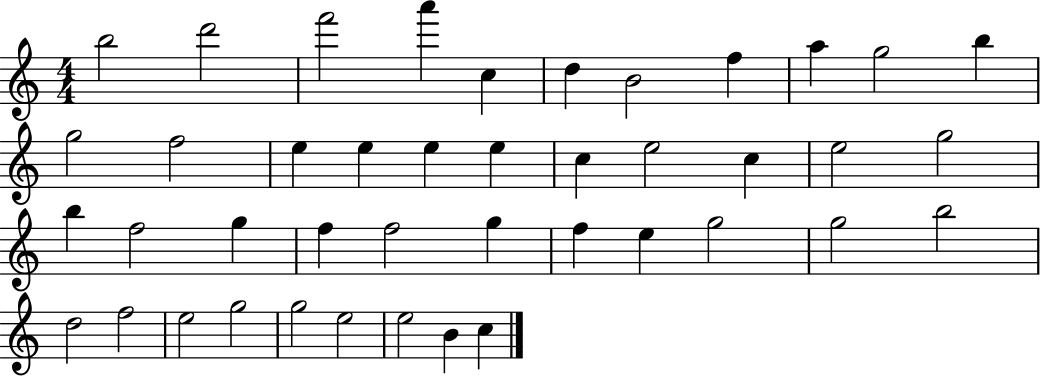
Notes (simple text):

B5/h D6/h F6/h A6/q C5/q D5/q B4/h F5/q A5/q G5/h B5/q G5/h F5/h E5/q E5/q E5/q E5/q C5/q E5/h C5/q E5/h G5/h B5/q F5/h G5/q F5/q F5/h G5/q F5/q E5/q G5/h G5/h B5/h D5/h F5/h E5/h G5/h G5/h E5/h E5/h B4/q C5/q